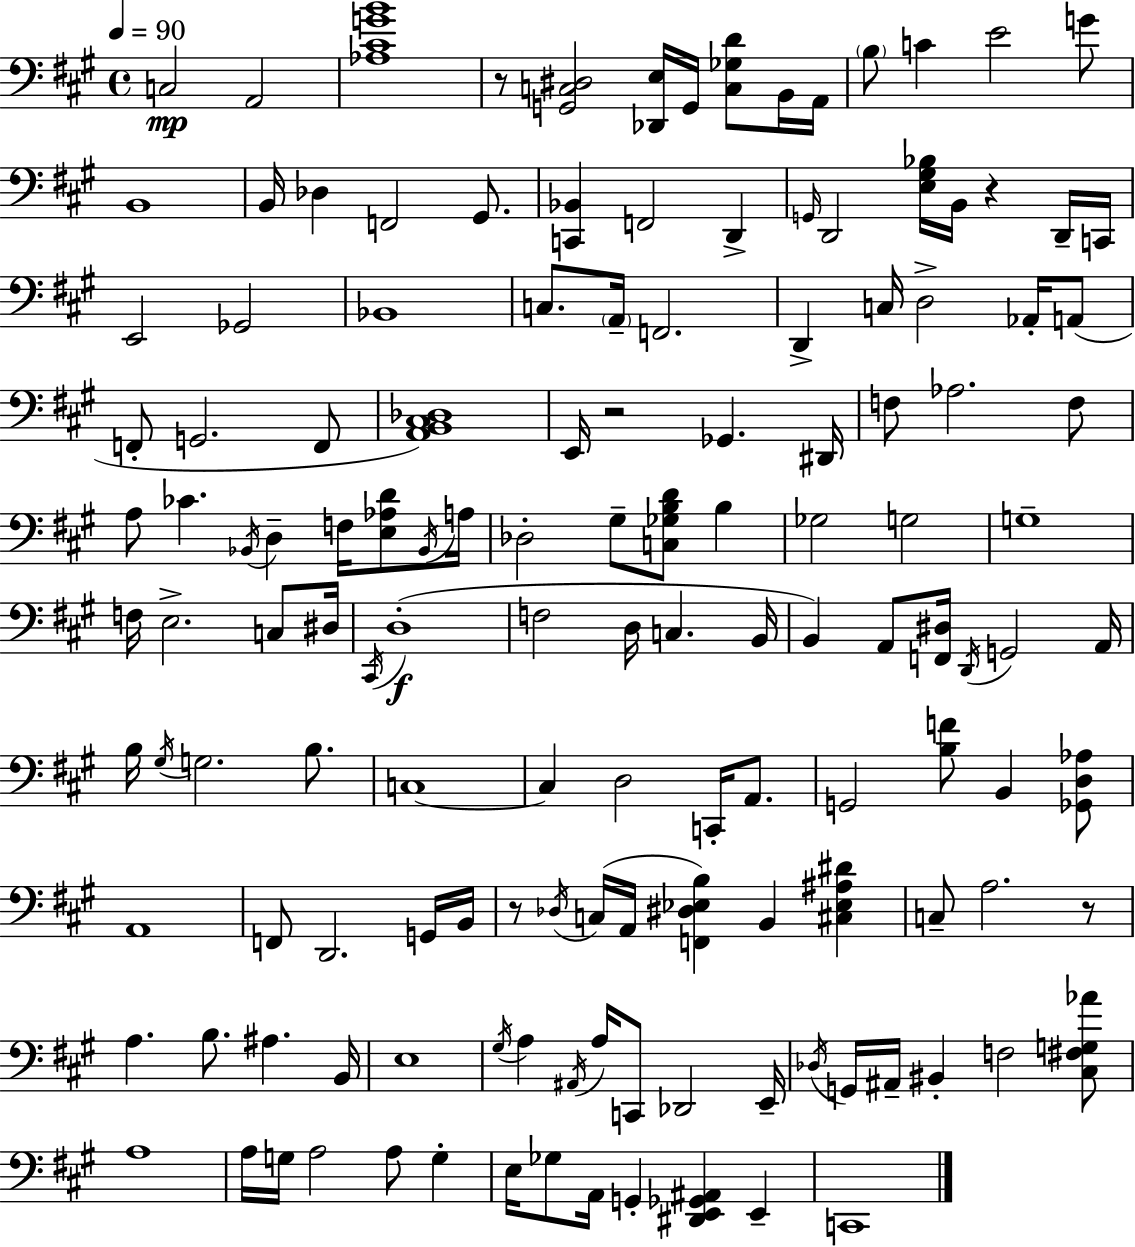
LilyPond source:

{
  \clef bass
  \time 4/4
  \defaultTimeSignature
  \key a \major
  \tempo 4 = 90
  c2\mp a,2 | <aes cis' g' b'>1 | r8 <g, c dis>2 <des, e>16 g,16 <c ges d'>8 b,16 a,16 | \parenthesize b8 c'4 e'2 g'8 | \break b,1 | b,16 des4 f,2 gis,8. | <c, bes,>4 f,2 d,4-> | \grace { g,16 } d,2 <e gis bes>16 b,16 r4 d,16-- c,16 | \break e,2 ges,2 | bes,1 | c8. \parenthesize a,16-- f,2. | d,4-> c16 d2-> aes,16-. a,8( | \break f,8-. g,2. f,8 | <a, b, cis des>1) | e,16 r2 ges,4. dis,16 | f8 aes2. f8 | \break a8 ces'4. \acciaccatura { bes,16 } d4-- f16 <e aes d'>8 \acciaccatura { bes,16 } a16 | des2-. gis8-- <c ges b d'>8 b4 | ges2 g2 | g1-- | \break f16 e2.-> c8 dis16 | \acciaccatura { cis,16 }\f d1-.( | f2 d16 c4. b,16 | b,4) a,8 <f, dis>16 \acciaccatura { d,16 } g,2 a,16 | \break b16 \acciaccatura { gis16 } g2. b8. | c1~ | c4 d2 c,16-. a,8. | g,2 <b f'>8 b,4 <ges, d aes>8 | \break a,1 | f,8 d,2. g,16 b,16 | r8 \acciaccatura { des16 }( c16 a,16 <f, dis ees b>4) b,4 <cis ees ais dis'>4 | c8-- a2. r8 | \break a4. b8. ais4. b,16 | e1 | \acciaccatura { gis16 } a4 \acciaccatura { ais,16 } a16 c,8 des,2 e,16-- | \acciaccatura { des16 } g,16 ais,16-- bis,4-. f2 <cis fis g aes'>8 | \break a1 | a16 g16 a2 a8 g4-. | e16 ges8 a,16 g,4-. <dis, e, ges, ais,>4 e,4-- | c,1 | \break \bar "|."
}